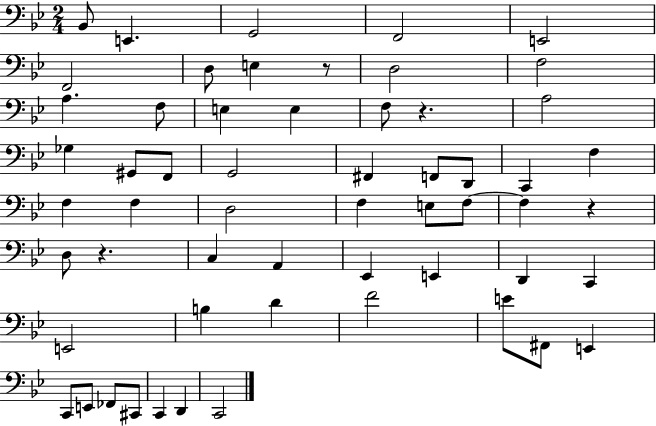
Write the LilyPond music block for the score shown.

{
  \clef bass
  \numericTimeSignature
  \time 2/4
  \key bes \major
  bes,8 e,4. | g,2 | f,2 | e,2 | \break f,2 | d8 e4 r8 | d2 | f2 | \break a4. f8 | e4 e4 | f8 r4. | a2 | \break ges4 gis,8 f,8 | g,2 | fis,4 f,8 d,8 | c,4 f4 | \break f4 f4 | d2 | f4 e8 f8~ | f4 r4 | \break d8 r4. | c4 a,4 | ees,4 e,4 | d,4 c,4 | \break e,2 | b4 d'4 | f'2 | e'8 fis,8 e,4 | \break c,8 e,8 fes,8 cis,8 | c,4 d,4 | c,2 | \bar "|."
}